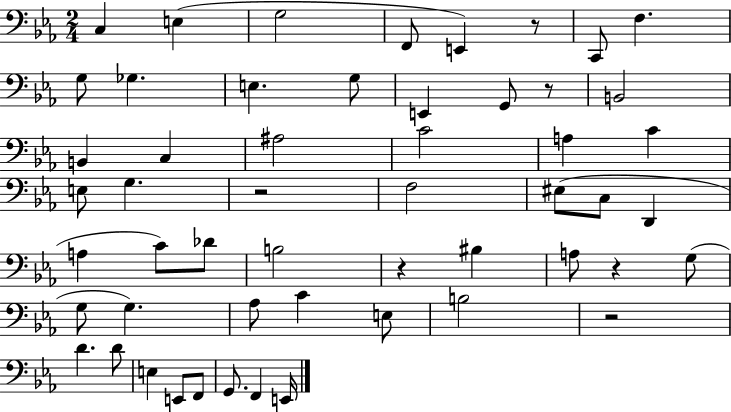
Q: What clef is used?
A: bass